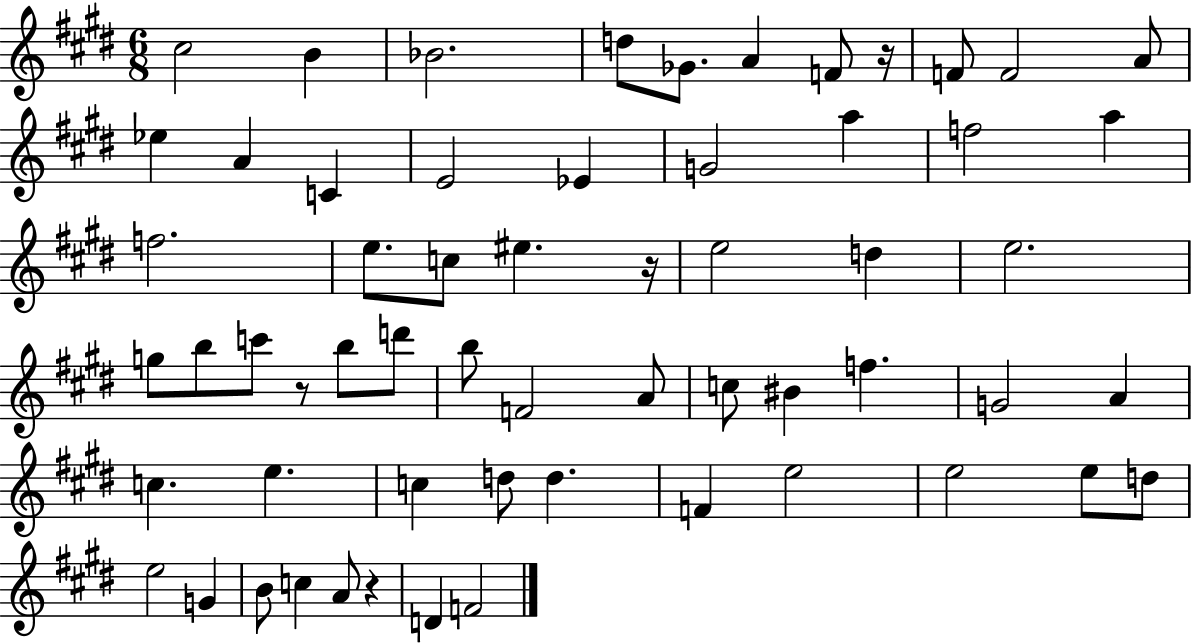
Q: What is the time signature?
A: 6/8